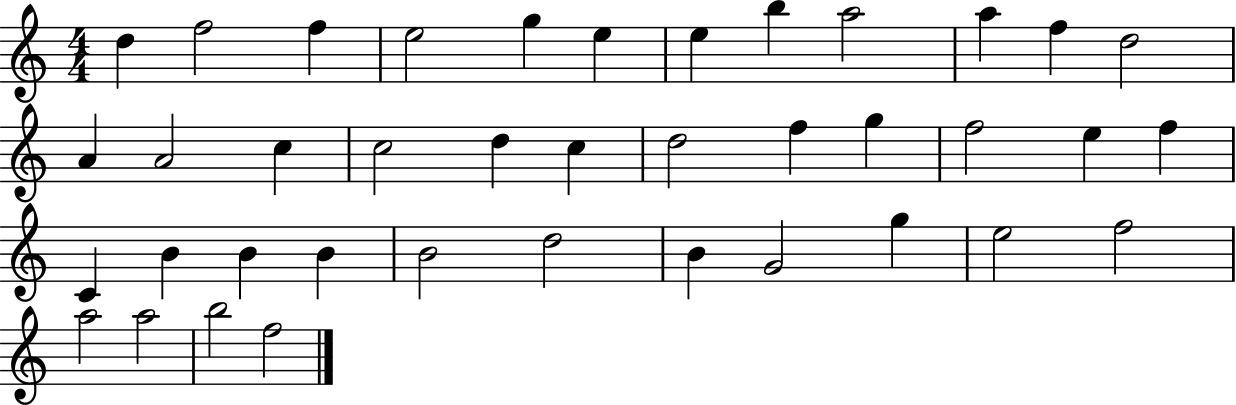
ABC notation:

X:1
T:
M:4/4
L:1/8
K:C
d2 f4 f2 | e4 g2 e2 | e2 b2 a4 | a2 f2 d4 |
A2 A4 c2 | c4 d2 c2 | d4 f2 g2 | f4 e2 f2 |
C2 B2 B2 B2 | B4 d4 | B2 G4 g2 | e4 f4 |
a4 a4 | b4 f4 |]